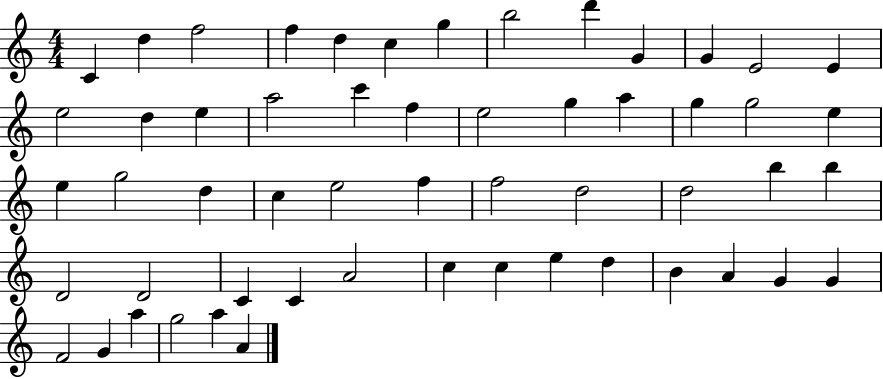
{
  \clef treble
  \numericTimeSignature
  \time 4/4
  \key c \major
  c'4 d''4 f''2 | f''4 d''4 c''4 g''4 | b''2 d'''4 g'4 | g'4 e'2 e'4 | \break e''2 d''4 e''4 | a''2 c'''4 f''4 | e''2 g''4 a''4 | g''4 g''2 e''4 | \break e''4 g''2 d''4 | c''4 e''2 f''4 | f''2 d''2 | d''2 b''4 b''4 | \break d'2 d'2 | c'4 c'4 a'2 | c''4 c''4 e''4 d''4 | b'4 a'4 g'4 g'4 | \break f'2 g'4 a''4 | g''2 a''4 a'4 | \bar "|."
}